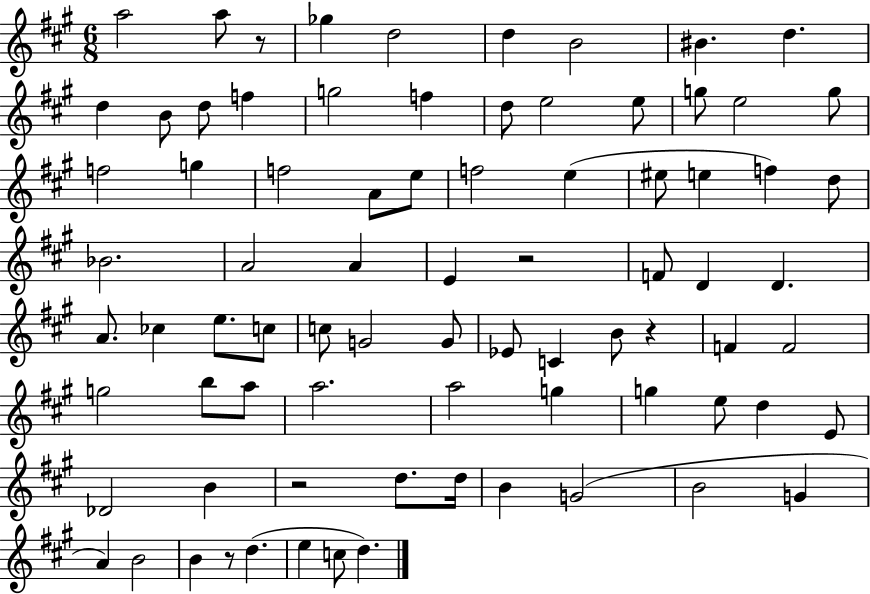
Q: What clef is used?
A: treble